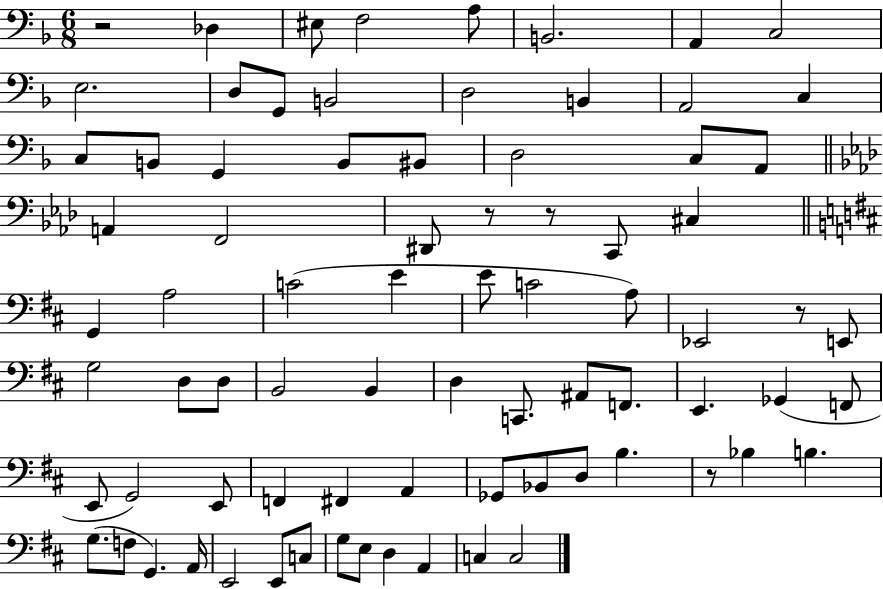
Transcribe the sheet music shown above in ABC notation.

X:1
T:
M:6/8
L:1/8
K:F clef=bass
z4 _D,2 | ^E, F,4 A, | =B,,6 | A,,2 C,4 |
E,6 | D, G,, =B,,4 | D,4 =B,,2 | A,,4 C,2 |
C, =B,, G,,2 =B,, ^B,, | D,4 C, A,, ||
K:Fm clef=bass
=A,,2 F,,4 | ^D,, z z C,, ^C,2 ||
K:Bm clef=bass
G,,2 A,4 | (=C4 E2 | E =C4 A,) | _E,,4 z =E,, |
G,4 D, D, | B,,4 B,,2 | D,2 =C,,3/2 ^A,, =F,,3/2 | E,,3 (_G,,2 =F,, |
E,, G,,4) E,, | =F,,2 ^F,,2 A,,2 | _G,, _B,, D, =B,3 | z _B,2 =B,3 |
(G,3/2 =F, G,,3) A,,/2 | E,,4 E,, =C, | G, E, D,2 A,,2 | =C,2 =C,4 |]